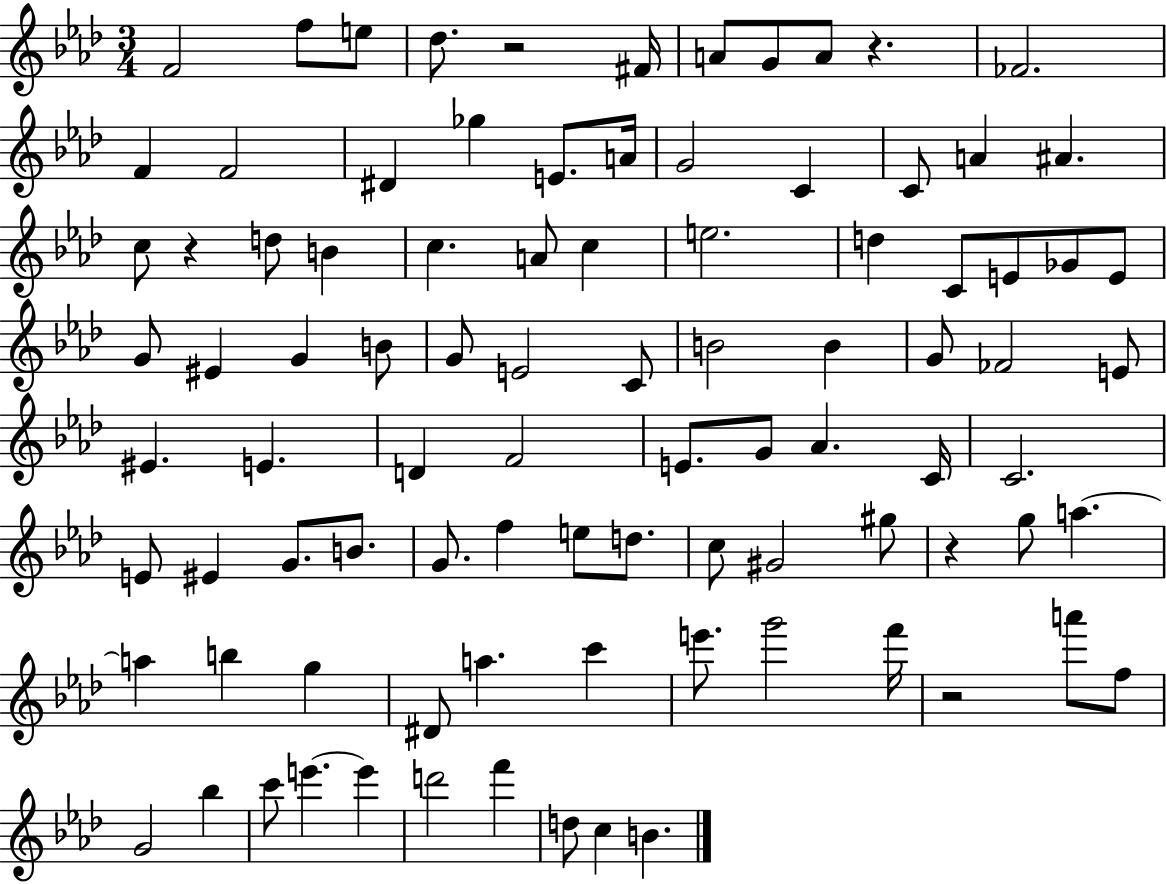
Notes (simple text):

F4/h F5/e E5/e Db5/e. R/h F#4/s A4/e G4/e A4/e R/q. Fb4/h. F4/q F4/h D#4/q Gb5/q E4/e. A4/s G4/h C4/q C4/e A4/q A#4/q. C5/e R/q D5/e B4/q C5/q. A4/e C5/q E5/h. D5/q C4/e E4/e Gb4/e E4/e G4/e E#4/q G4/q B4/e G4/e E4/h C4/e B4/h B4/q G4/e Fb4/h E4/e E#4/q. E4/q. D4/q F4/h E4/e. G4/e Ab4/q. C4/s C4/h. E4/e E#4/q G4/e. B4/e. G4/e. F5/q E5/e D5/e. C5/e G#4/h G#5/e R/q G5/e A5/q. A5/q B5/q G5/q D#4/e A5/q. C6/q E6/e. G6/h F6/s R/h A6/e F5/e G4/h Bb5/q C6/e E6/q. E6/q D6/h F6/q D5/e C5/q B4/q.